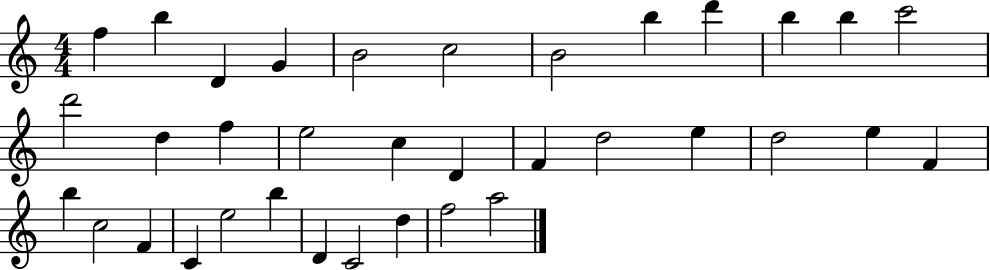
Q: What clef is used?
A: treble